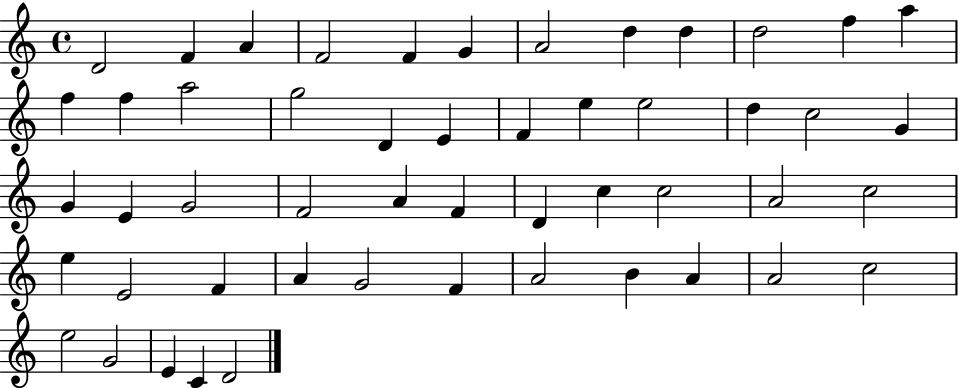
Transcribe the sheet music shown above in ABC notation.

X:1
T:
M:C
L:1/8
K:C
D4 F2 A2 | F4 F2 G2 | A4 d2 d2 | d4 f2 a2 |
f2 f2 a4 | g4 D2 E2 | F2 e2 e4 | d2 c4 G2 |
G2 E2 G4 | F4 A2 F2 | D2 c2 c4 | A4 c4 |
e2 E4 F2 | A2 G4 F2 | A4 B2 A2 | A4 c4 |
e4 G4 | E2 C2 D4 |]